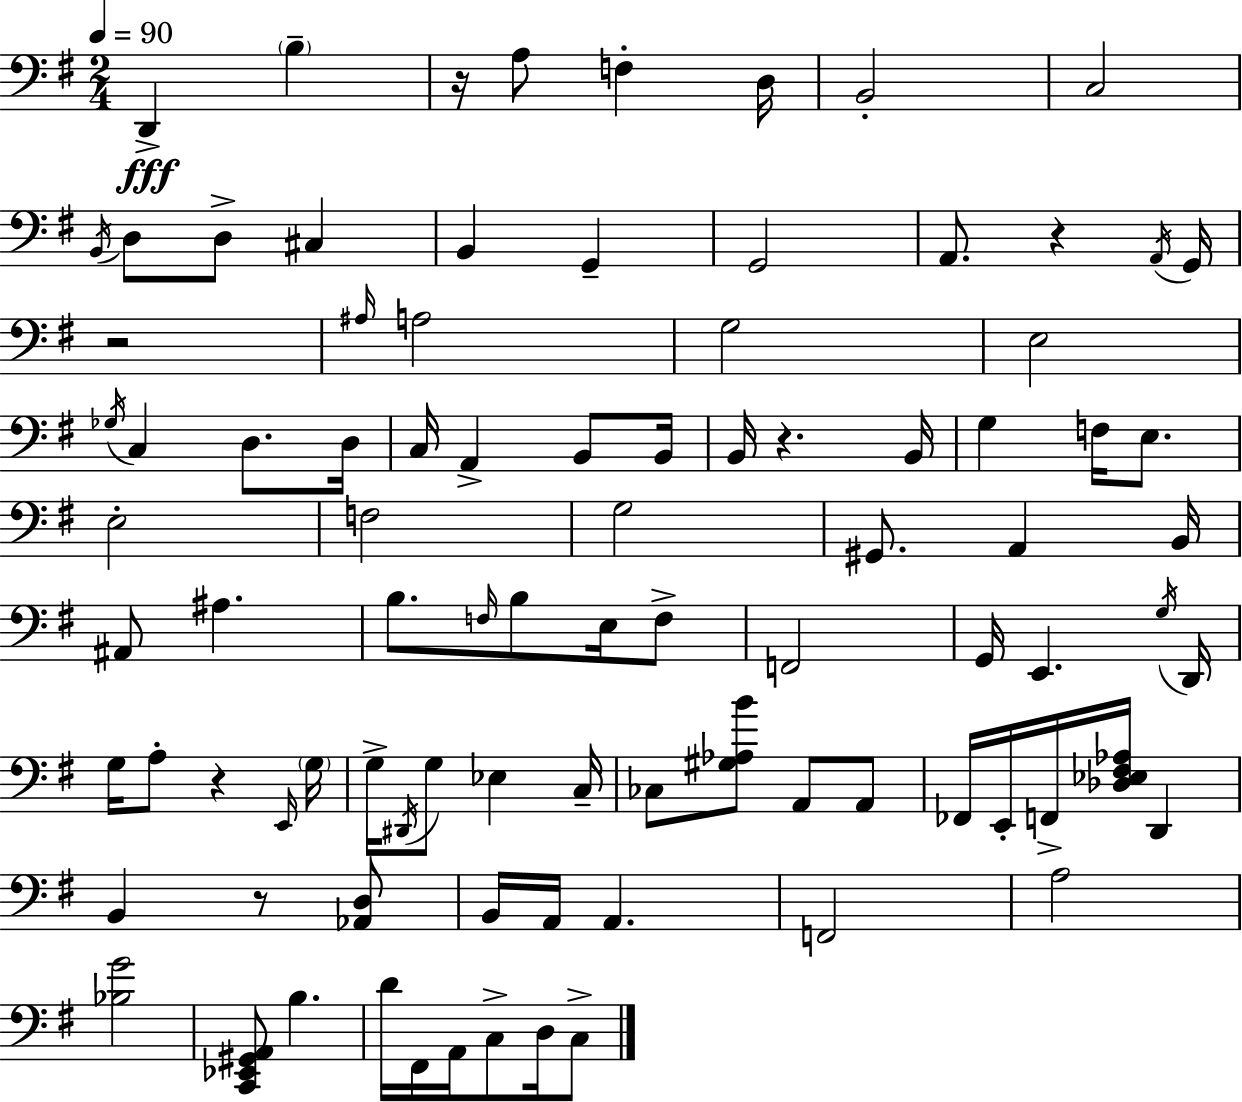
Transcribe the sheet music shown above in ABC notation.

X:1
T:
M:2/4
L:1/8
Q:1/4=90
K:Em clef=bass
!fff!!accent!D,,2 !tenuto!B,2 | z/2 A, .=F,2 D,/2 | .B,,4 | C,4 |
{/B,,/2} D, !accent!D, ^C,2 | B,,2 !tenuto!G,,2 | G,,4 | A,,3/2 z2 {/A,,/2} G,,/2 |
z4 | {^A,/2} =A,4 | G,4 | E,4 |
{/_G,/2} C,2 D,3/2 D,/2 | C,/2 !accent!A,,2 B,, B,,/2 | B,,/2 z3 B,,/2 | G,2 =F,/2 E,3/2 |
.E,4 | =F,4 | G,4 | ^G,,3/2 A,,2 B,,/2 |
^A,, ^A,3 | B,3/2 {=F,/2} B, E,/2 !accent!=F, | =F,,4 | G,,/2 E,,3 {/G,/2} D,,/2 |
G,/2 .A, z2 {E,,/2} G,/2 | !accent!G,/2 {/^D,,/2} G, _E,2 !tenuto!C,/2 | _C, [^G,_A,B] =A,, =A,, | _F,,/2 .E,,/2 !accent!=F,,/2 [_D,_E,^F,_A,]/2 =D,,2 |
B,,2 z [_A,,D,] | B,,/2 A,,/2 A,,3 | =F,,4 | A,4 |
[_B,G]4 | [C,,_E,,^G,,A,,] B,3 | D/2 F,,/2 A,,/2 !accent!C, D,/2 !accent!C, |]